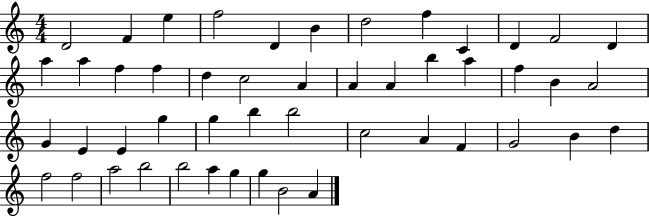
X:1
T:
M:4/4
L:1/8
K:C
D4 F2 e2 | f4 D2 B2 | d4 f2 C2 | D2 F4 D2 |
a2 a2 f2 f2 | d2 c4 A2 | A2 A2 b2 a2 | f2 B2 A4 |
G2 E2 E2 g2 | g2 b2 b4 | c4 A2 F2 | G4 B2 d2 |
f4 f4 | a4 b4 | b4 a2 g2 | g2 B4 A2 |]